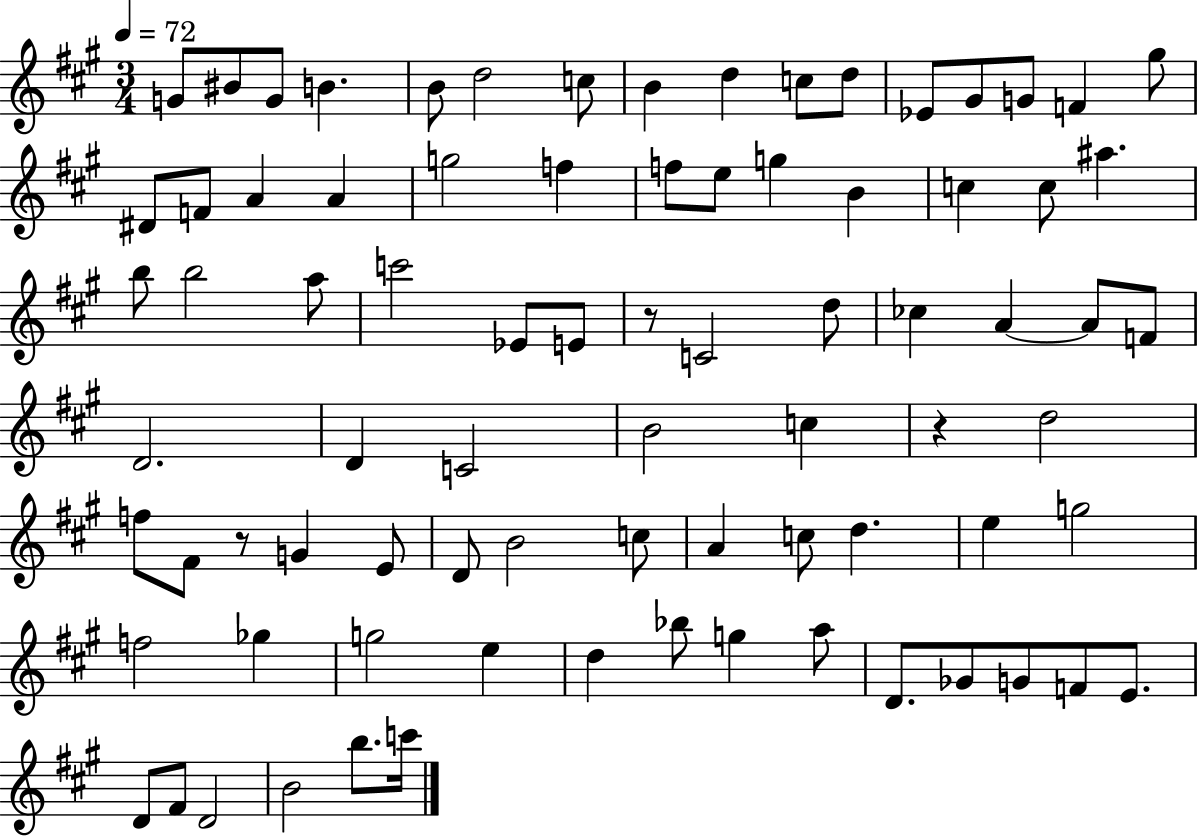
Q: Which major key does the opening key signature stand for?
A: A major